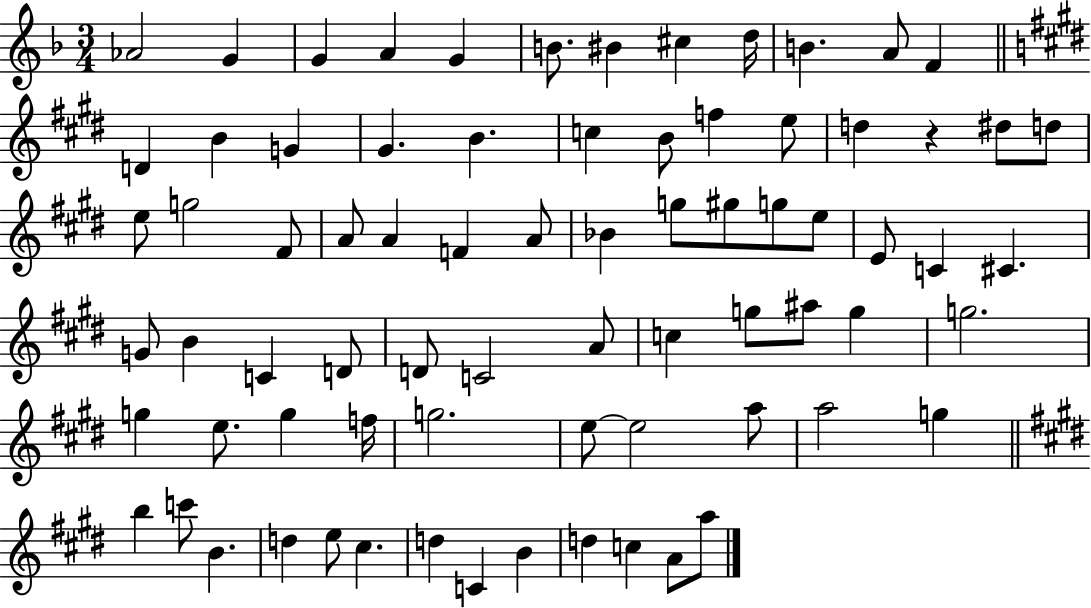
Ab4/h G4/q G4/q A4/q G4/q B4/e. B#4/q C#5/q D5/s B4/q. A4/e F4/q D4/q B4/q G4/q G#4/q. B4/q. C5/q B4/e F5/q E5/e D5/q R/q D#5/e D5/e E5/e G5/h F#4/e A4/e A4/q F4/q A4/e Bb4/q G5/e G#5/e G5/e E5/e E4/e C4/q C#4/q. G4/e B4/q C4/q D4/e D4/e C4/h A4/e C5/q G5/e A#5/e G5/q G5/h. G5/q E5/e. G5/q F5/s G5/h. E5/e E5/h A5/e A5/h G5/q B5/q C6/e B4/q. D5/q E5/e C#5/q. D5/q C4/q B4/q D5/q C5/q A4/e A5/e